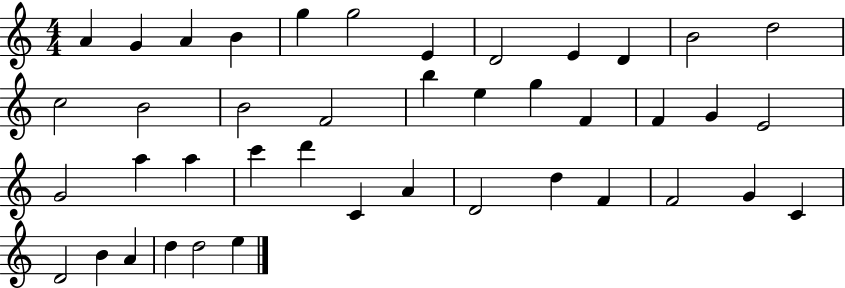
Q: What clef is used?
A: treble